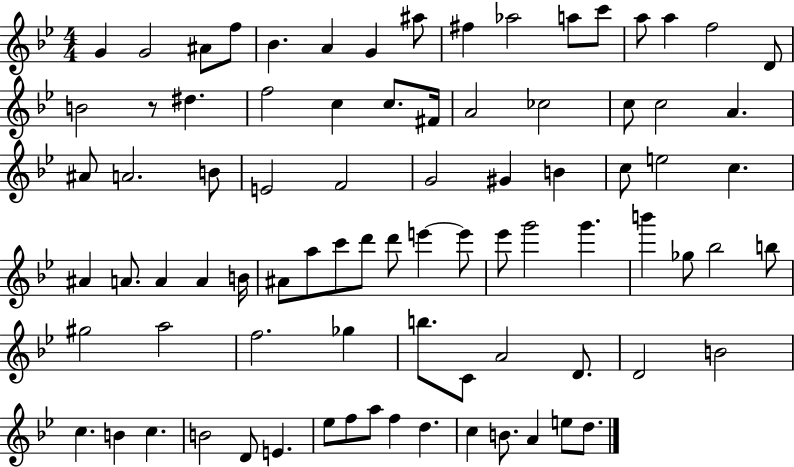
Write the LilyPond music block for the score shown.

{
  \clef treble
  \numericTimeSignature
  \time 4/4
  \key bes \major
  g'4 g'2 ais'8 f''8 | bes'4. a'4 g'4 ais''8 | fis''4 aes''2 a''8 c'''8 | a''8 a''4 f''2 d'8 | \break b'2 r8 dis''4. | f''2 c''4 c''8. fis'16 | a'2 ces''2 | c''8 c''2 a'4. | \break ais'8 a'2. b'8 | e'2 f'2 | g'2 gis'4 b'4 | c''8 e''2 c''4. | \break ais'4 a'8. a'4 a'4 b'16 | ais'8 a''8 c'''8 d'''8 d'''8 e'''4~ e'''8 | ees'''8 g'''2 g'''4. | b'''4 ges''8 bes''2 b''8 | \break gis''2 a''2 | f''2. ges''4 | b''8. c'8 a'2 d'8. | d'2 b'2 | \break c''4. b'4 c''4. | b'2 d'8 e'4. | ees''8 f''8 a''8 f''4 d''4. | c''4 b'8. a'4 e''8 d''8. | \break \bar "|."
}